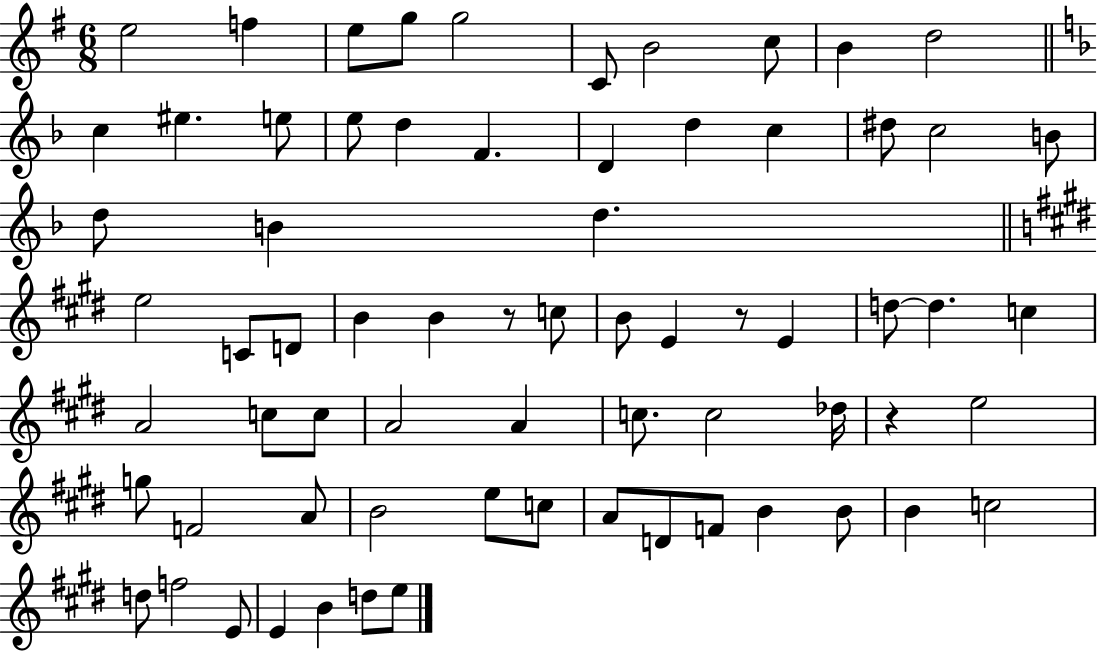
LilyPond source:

{
  \clef treble
  \numericTimeSignature
  \time 6/8
  \key g \major
  e''2 f''4 | e''8 g''8 g''2 | c'8 b'2 c''8 | b'4 d''2 | \break \bar "||" \break \key d \minor c''4 eis''4. e''8 | e''8 d''4 f'4. | d'4 d''4 c''4 | dis''8 c''2 b'8 | \break d''8 b'4 d''4. | \bar "||" \break \key e \major e''2 c'8 d'8 | b'4 b'4 r8 c''8 | b'8 e'4 r8 e'4 | d''8~ d''4. c''4 | \break a'2 c''8 c''8 | a'2 a'4 | c''8. c''2 des''16 | r4 e''2 | \break g''8 f'2 a'8 | b'2 e''8 c''8 | a'8 d'8 f'8 b'4 b'8 | b'4 c''2 | \break d''8 f''2 e'8 | e'4 b'4 d''8 e''8 | \bar "|."
}